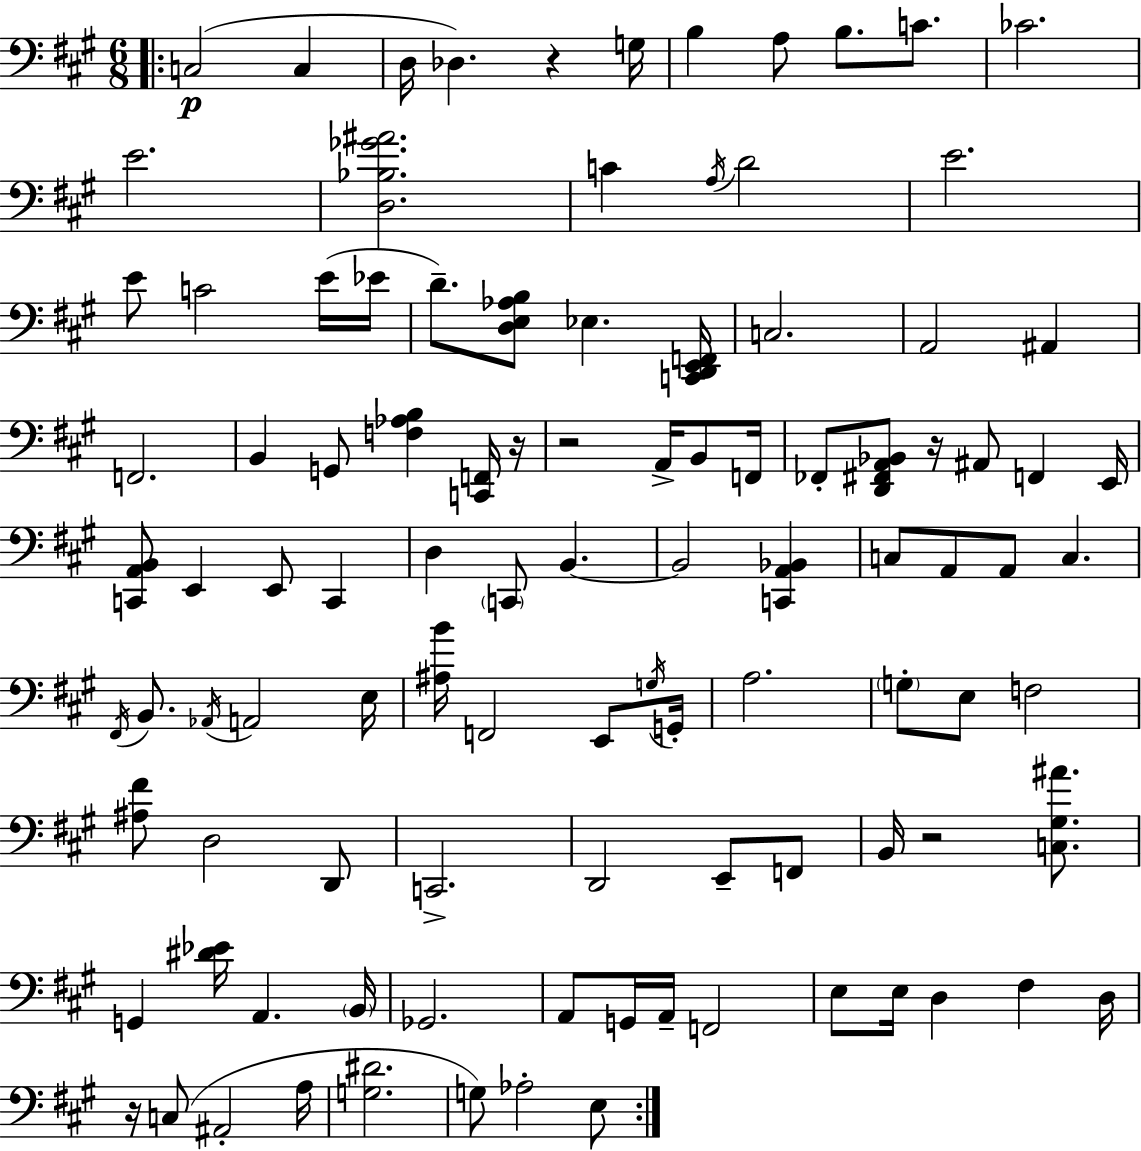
X:1
T:
M:6/8
L:1/8
K:A clef=bass
|: (!p!=C,4 =C,2 | D,/2 _D,3) z2 =G,/2 | B,2 A, B,3/2 =C3/2 | _C6 |
E6 | [D,_B,_G^A]6 | =C2 {/A,/2} D4 | E6 |
E =C4 (E/2 _E/2 | !tenuto!D3/2) [D,E,_A,B,] _E,3 [=C,,D,,=E,,=F,,]/2 | =C,6 | A,,4 ^A,,2 |
=F,,6 | B,,2 =G,, [=F,_A,B,]2 [=C,,=F,,]/2 z/2 | z4 !accent!A,,/2 B,, =F,,/2 | ._F,, [D,,^F,,A,,_B,,] z/2 ^A,, =F,,2 E,,/2 |
[=C,,A,,B,,] E,,2 E,, =C,,2 | D,2 =C,, B,,3- | B,,4 [=C,,A,,_B,,]2 | =C, A,, A,, =C,3 |
{/F,,/2} B,,3/2 {/_A,,/2} =A,,4 E,/2 | [^A,B]/2 =F,,4 E,, {/=G,/2} .=G,,/2 | A,6 | .=G, E, =F,4 |
[^A,F] D,4 D,, | !accent!=C,,6 | D,,4 !tenuto!E,, =F,, | B,,/2 z4 [=C,G,^A]3/2 |
=G,,2 [^D_E]/2 A,,3 B,,/2 | _G,,6 | A,, =G,,/2 !tenuto!A,,/2 =F,,4 | E, E,/2 D,2 F,2 D,/2 |
z/2 (=C, .^A,,4 =A,/2 | [=G,^D]6 | =G,) ._A,4 E, :|